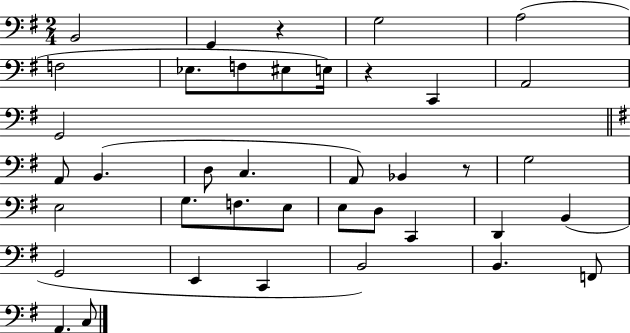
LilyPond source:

{
  \clef bass
  \numericTimeSignature
  \time 2/4
  \key g \major
  b,2 | g,4 r4 | g2 | a2( | \break f2 | ees8. f8 eis8 e16) | r4 c,4 | a,2 | \break g,2 | \bar "||" \break \key e \minor a,8 b,4.( | d8 c4. | a,8) bes,4 r8 | g2 | \break e2 | g8. f8. e8 | e8 d8 c,4 | d,4 b,4( | \break g,2 | e,4 c,4 | b,2) | b,4. f,8 | \break a,4. c8 | \bar "|."
}